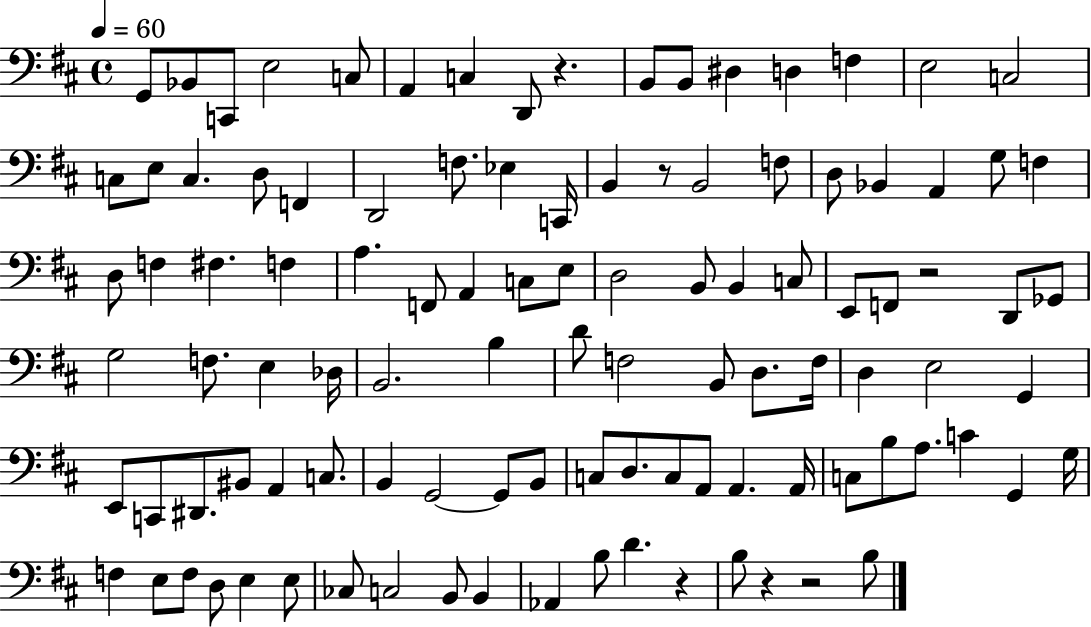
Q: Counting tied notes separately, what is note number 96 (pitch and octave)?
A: Ab2